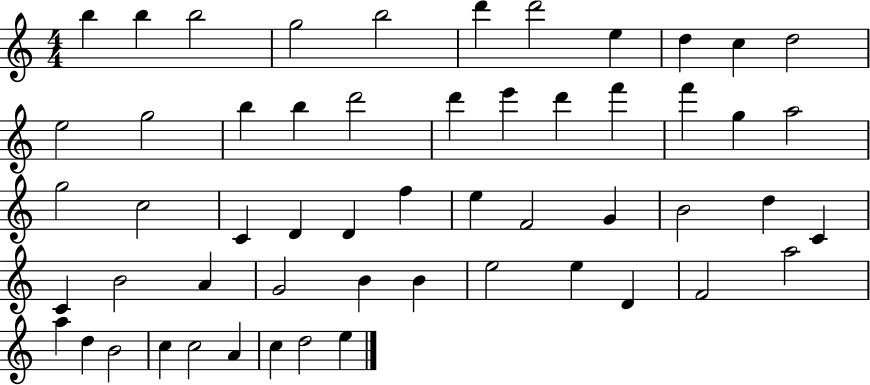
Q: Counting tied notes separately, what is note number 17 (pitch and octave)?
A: D6